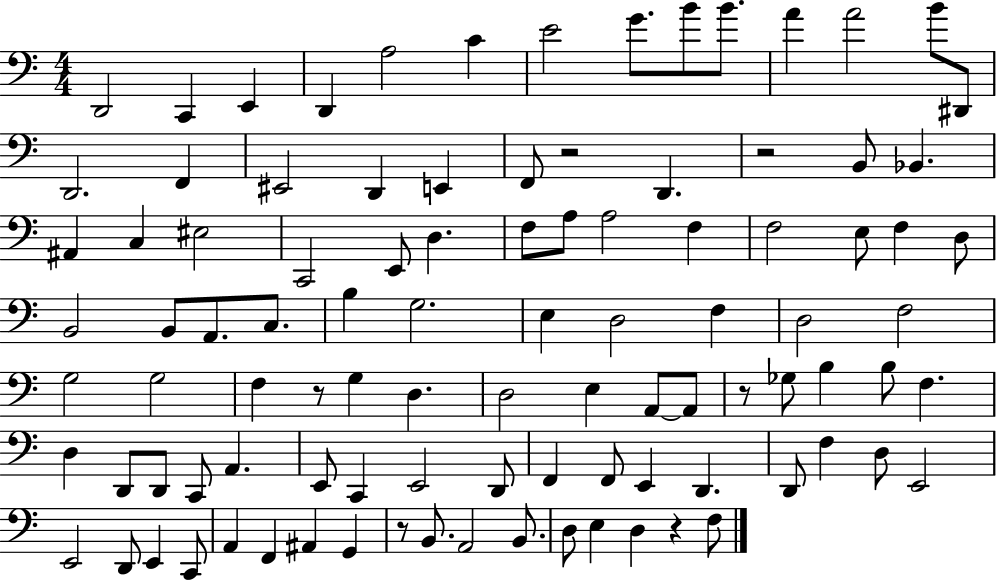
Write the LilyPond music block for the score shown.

{
  \clef bass
  \numericTimeSignature
  \time 4/4
  \key c \major
  d,2 c,4 e,4 | d,4 a2 c'4 | e'2 g'8. b'8 b'8. | a'4 a'2 b'8 dis,8 | \break d,2. f,4 | eis,2 d,4 e,4 | f,8 r2 d,4. | r2 b,8 bes,4. | \break ais,4 c4 eis2 | c,2 e,8 d4. | f8 a8 a2 f4 | f2 e8 f4 d8 | \break b,2 b,8 a,8. c8. | b4 g2. | e4 d2 f4 | d2 f2 | \break g2 g2 | f4 r8 g4 d4. | d2 e4 a,8~ a,8 | r8 ges8 b4 b8 f4. | \break d4 d,8 d,8 c,8 a,4. | e,8 c,4 e,2 d,8 | f,4 f,8 e,4 d,4. | d,8 f4 d8 e,2 | \break e,2 d,8 e,4 c,8 | a,4 f,4 ais,4 g,4 | r8 b,8. a,2 b,8. | d8 e4 d4 r4 f8 | \break \bar "|."
}